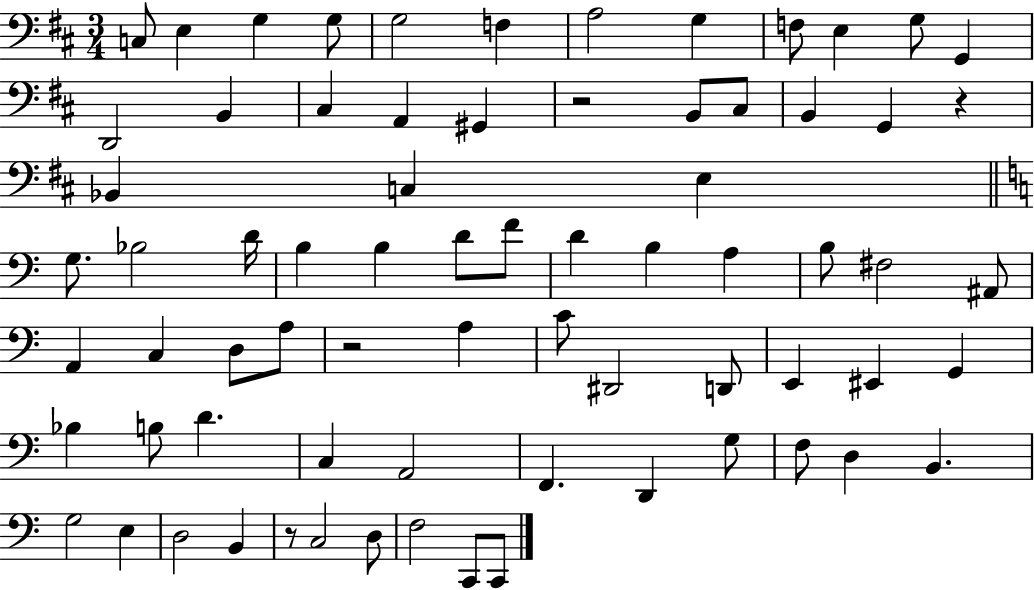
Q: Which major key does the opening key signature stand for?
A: D major